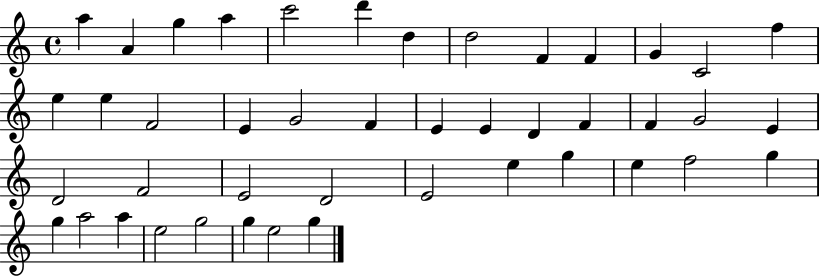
{
  \clef treble
  \time 4/4
  \defaultTimeSignature
  \key c \major
  a''4 a'4 g''4 a''4 | c'''2 d'''4 d''4 | d''2 f'4 f'4 | g'4 c'2 f''4 | \break e''4 e''4 f'2 | e'4 g'2 f'4 | e'4 e'4 d'4 f'4 | f'4 g'2 e'4 | \break d'2 f'2 | e'2 d'2 | e'2 e''4 g''4 | e''4 f''2 g''4 | \break g''4 a''2 a''4 | e''2 g''2 | g''4 e''2 g''4 | \bar "|."
}